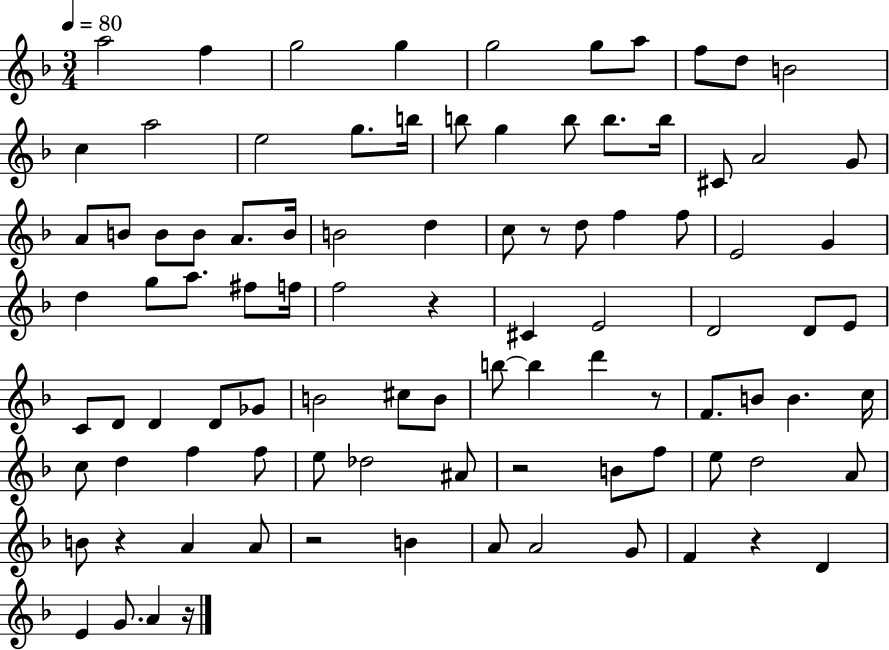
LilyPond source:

{
  \clef treble
  \numericTimeSignature
  \time 3/4
  \key f \major
  \tempo 4 = 80
  a''2 f''4 | g''2 g''4 | g''2 g''8 a''8 | f''8 d''8 b'2 | \break c''4 a''2 | e''2 g''8. b''16 | b''8 g''4 b''8 b''8. b''16 | cis'8 a'2 g'8 | \break a'8 b'8 b'8 b'8 a'8. b'16 | b'2 d''4 | c''8 r8 d''8 f''4 f''8 | e'2 g'4 | \break d''4 g''8 a''8. fis''8 f''16 | f''2 r4 | cis'4 e'2 | d'2 d'8 e'8 | \break c'8 d'8 d'4 d'8 ges'8 | b'2 cis''8 b'8 | b''8~ b''4 d'''4 r8 | f'8. b'8 b'4. c''16 | \break c''8 d''4 f''4 f''8 | e''8 des''2 ais'8 | r2 b'8 f''8 | e''8 d''2 a'8 | \break b'8 r4 a'4 a'8 | r2 b'4 | a'8 a'2 g'8 | f'4 r4 d'4 | \break e'4 g'8. a'4 r16 | \bar "|."
}